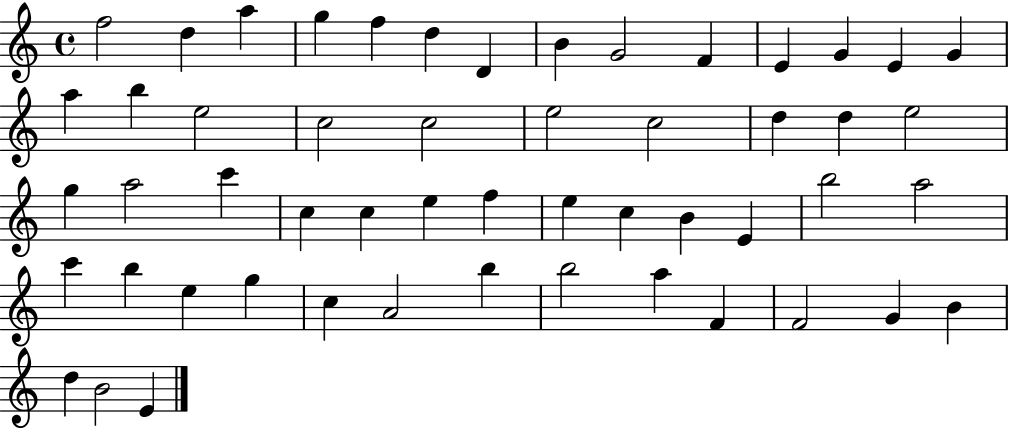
F5/h D5/q A5/q G5/q F5/q D5/q D4/q B4/q G4/h F4/q E4/q G4/q E4/q G4/q A5/q B5/q E5/h C5/h C5/h E5/h C5/h D5/q D5/q E5/h G5/q A5/h C6/q C5/q C5/q E5/q F5/q E5/q C5/q B4/q E4/q B5/h A5/h C6/q B5/q E5/q G5/q C5/q A4/h B5/q B5/h A5/q F4/q F4/h G4/q B4/q D5/q B4/h E4/q